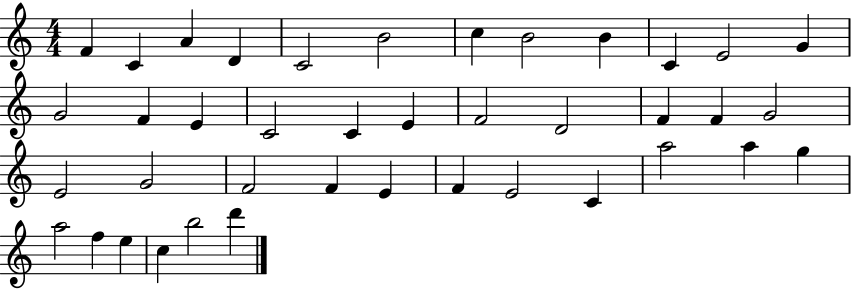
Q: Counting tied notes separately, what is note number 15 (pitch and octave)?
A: E4